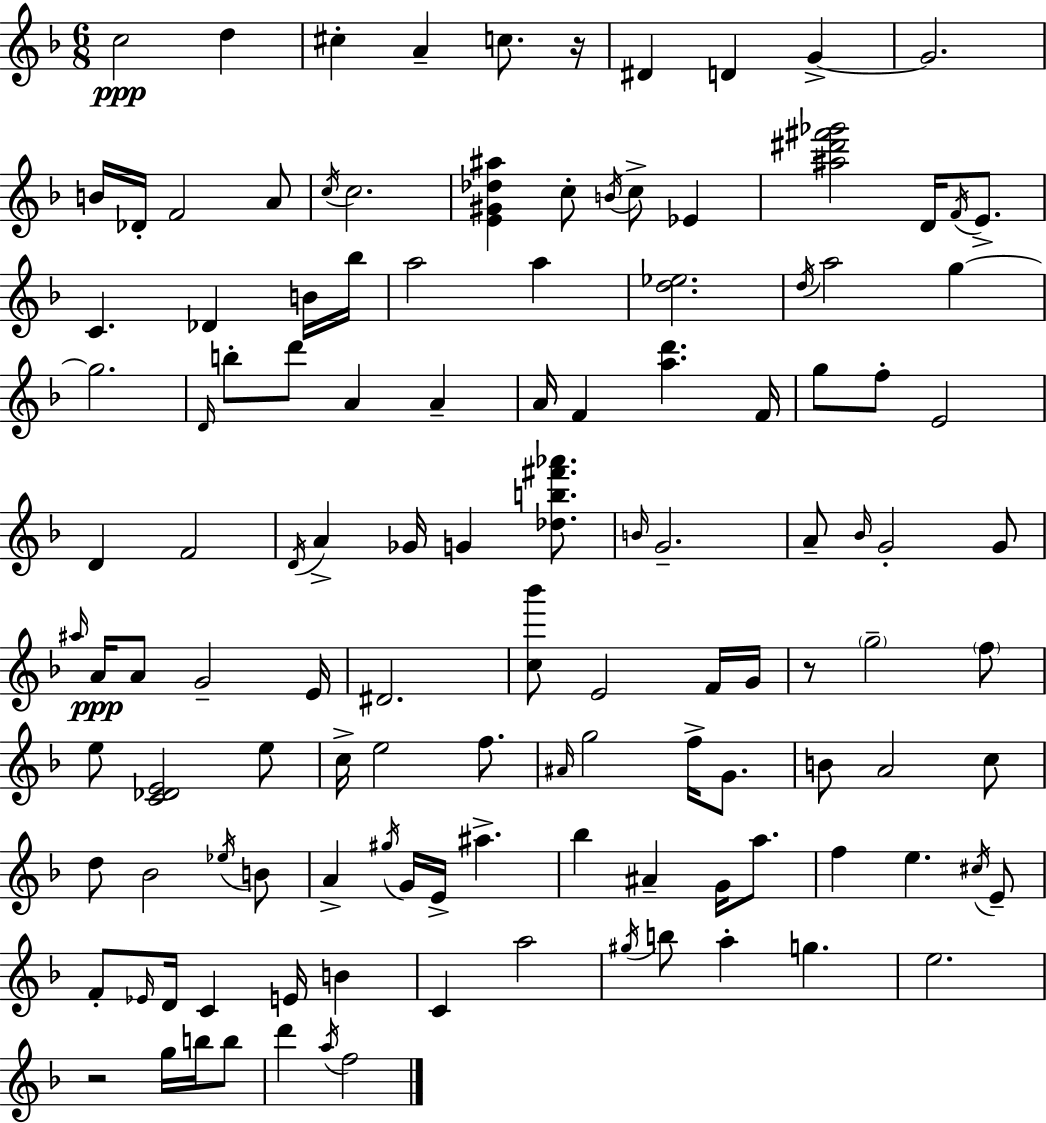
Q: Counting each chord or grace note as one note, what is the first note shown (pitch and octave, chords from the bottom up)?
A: C5